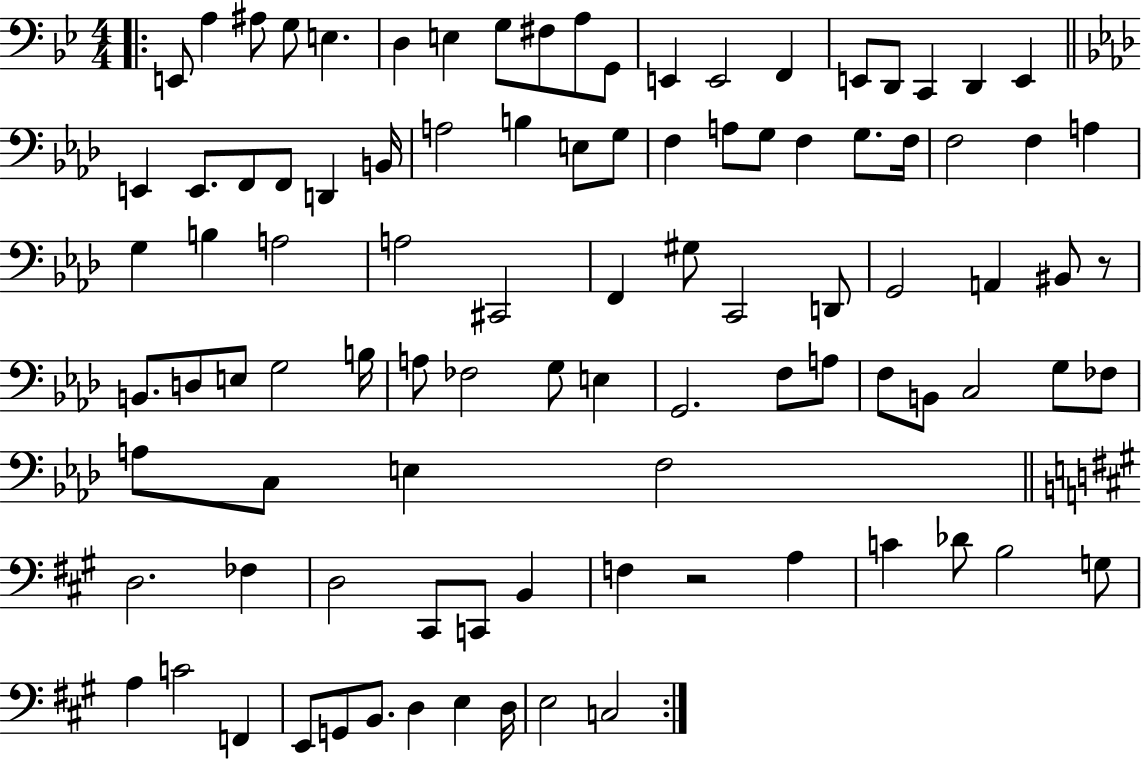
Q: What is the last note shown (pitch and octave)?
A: C3